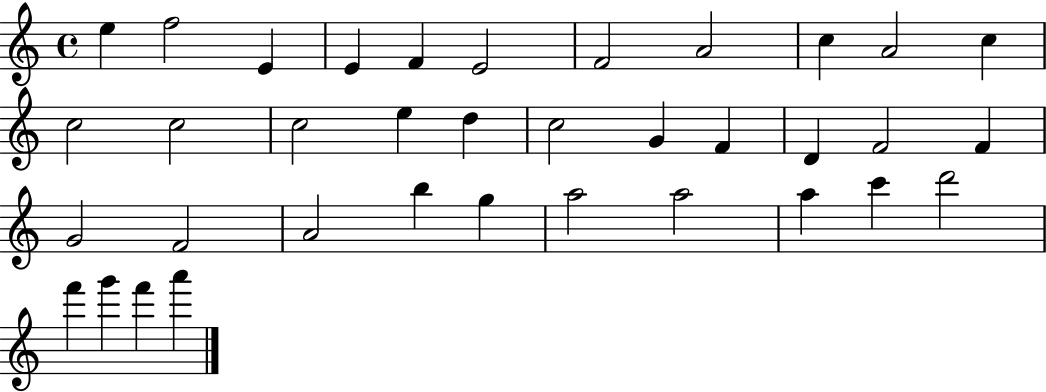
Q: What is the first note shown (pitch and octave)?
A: E5